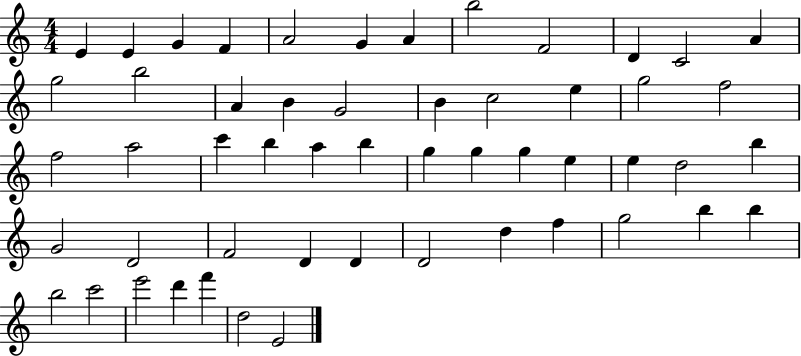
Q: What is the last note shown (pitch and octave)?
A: E4